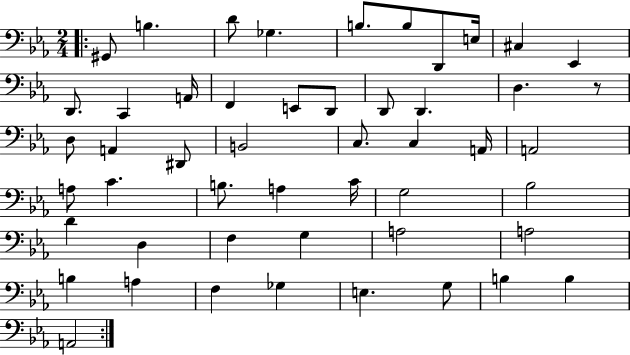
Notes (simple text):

G#2/e B3/q. D4/e Gb3/q. B3/e. B3/e D2/e E3/s C#3/q Eb2/q D2/e. C2/q A2/s F2/q E2/e D2/e D2/e D2/q. D3/q. R/e D3/e A2/q D#2/e B2/h C3/e. C3/q A2/s A2/h A3/e C4/q. B3/e. A3/q C4/s G3/h Bb3/h D4/q D3/q F3/q G3/q A3/h A3/h B3/q A3/q F3/q Gb3/q E3/q. G3/e B3/q B3/q A2/h